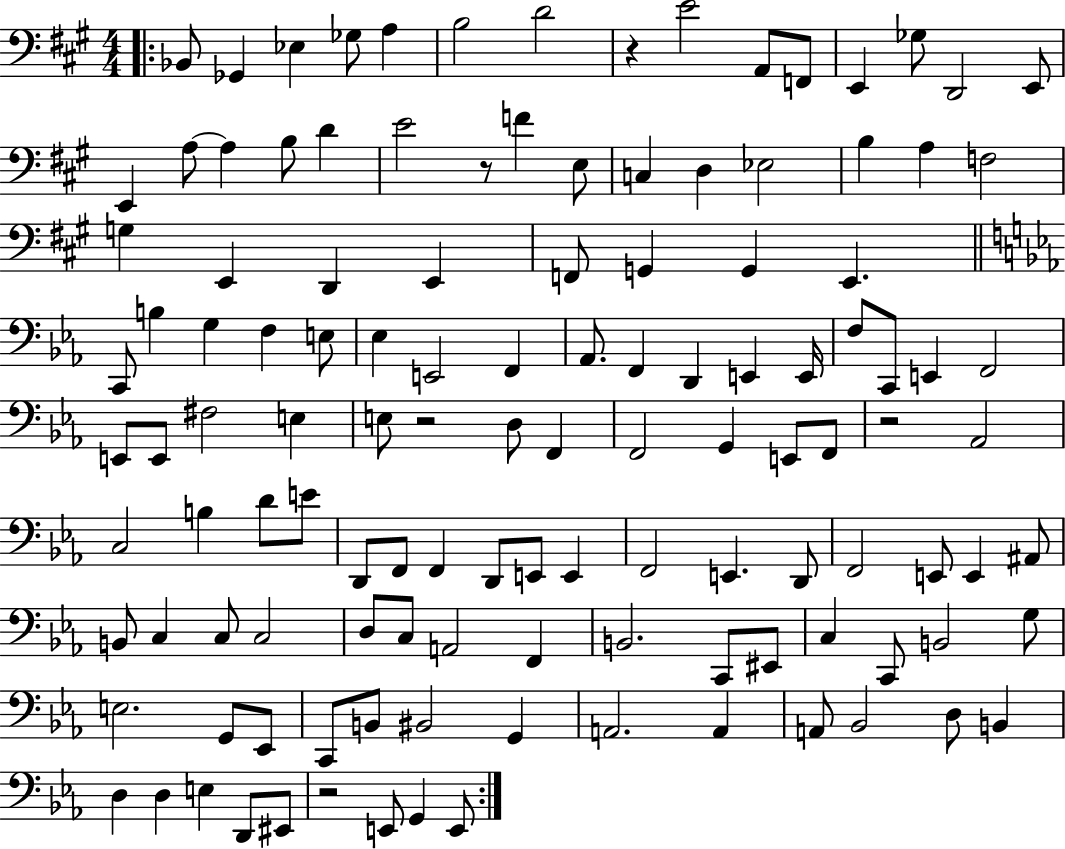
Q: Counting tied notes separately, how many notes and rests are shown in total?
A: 123